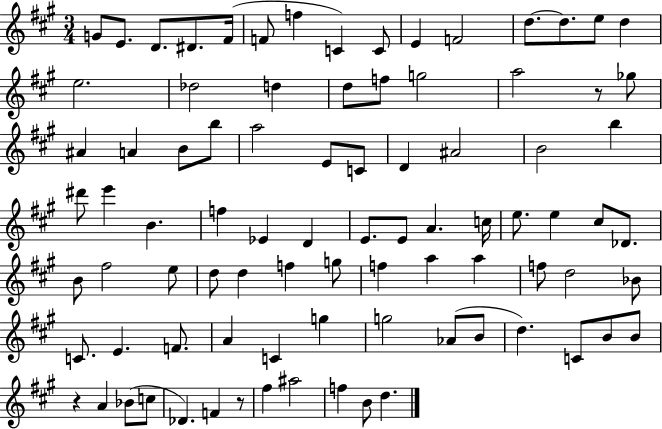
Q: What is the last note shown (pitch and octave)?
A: D5